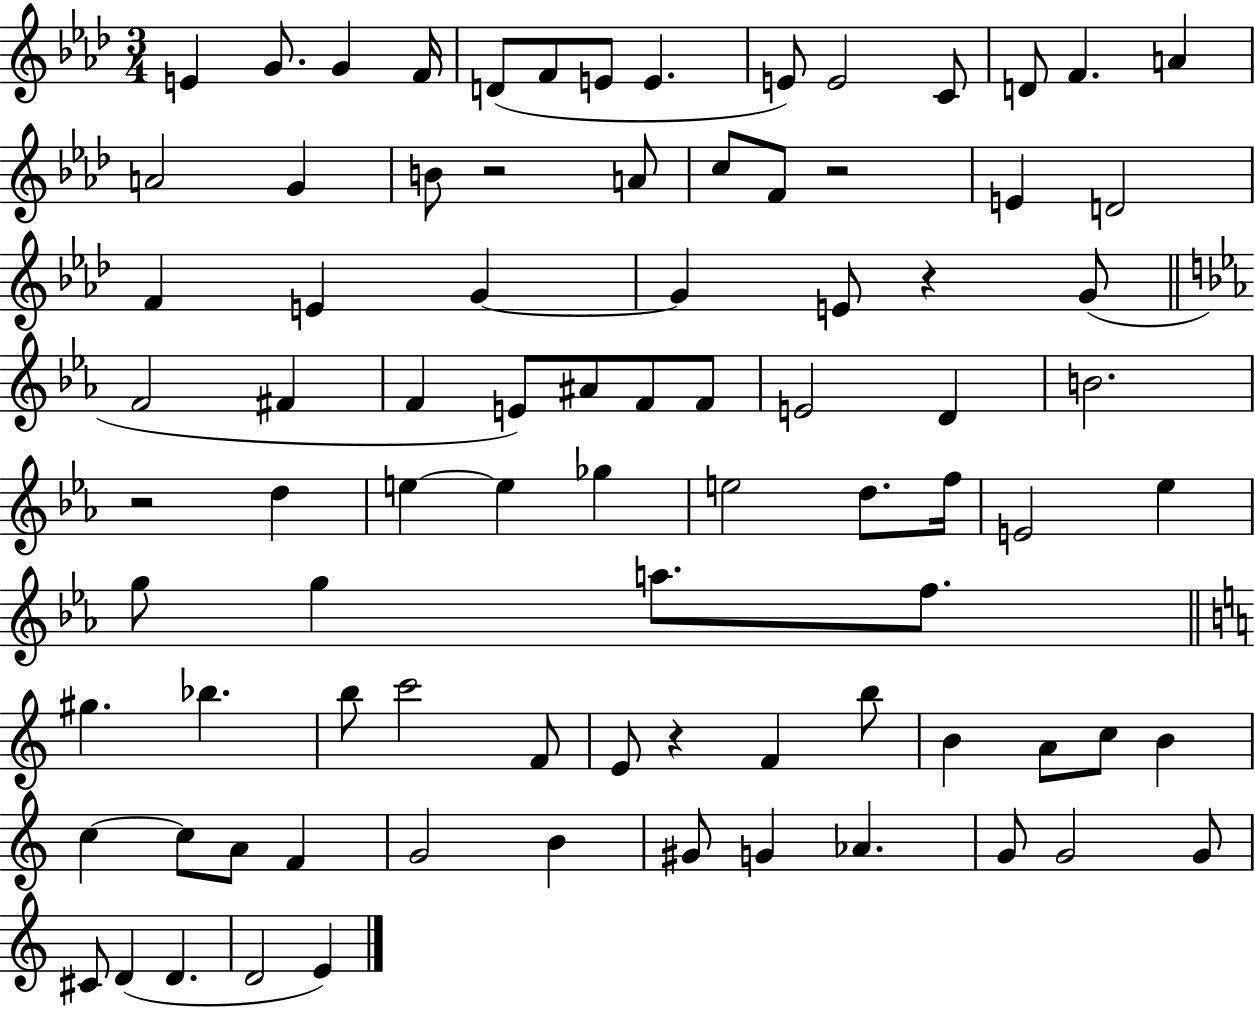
X:1
T:
M:3/4
L:1/8
K:Ab
=E2 G3/2 G2 F/2 | (=D F =E =E3 | =E) =E4 C | =D F3 =A2 |
=A4 G2 | =B z4 =A | c F z4 | =E2 =D4 |
F2 =E2 G2- | G2 =E z2 (G ||
K:Eb
F4 ^F2 | F2 =E) ^A F F | =E4 D2 | =B6 |
z4 d2 | =e2- =e2 _g2 | =e4 d3/2 f/2 | =E4 _e2 |
g g2 =a3/2 f3/2 ||
K:C
^g3 _b3 | b c'4 F | E z2 F2 b | B2 A c B2 |
c2- c A F2 | G4 B2 | ^G =G2 _A3 | G G4 G |
^C (D2 D3 | D4 E2) |]